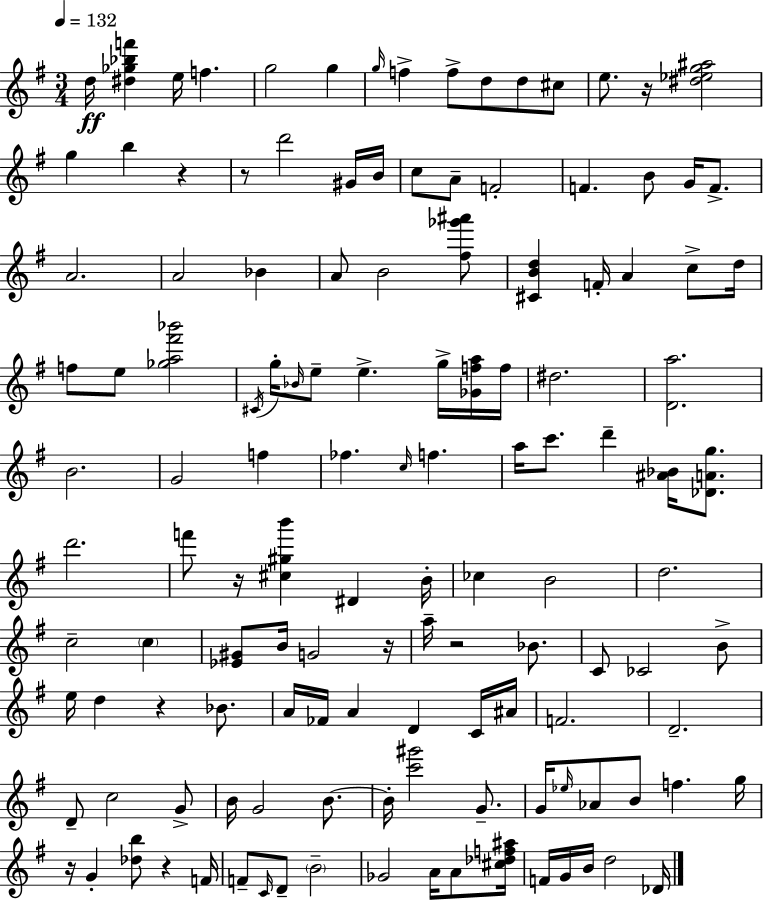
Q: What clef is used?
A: treble